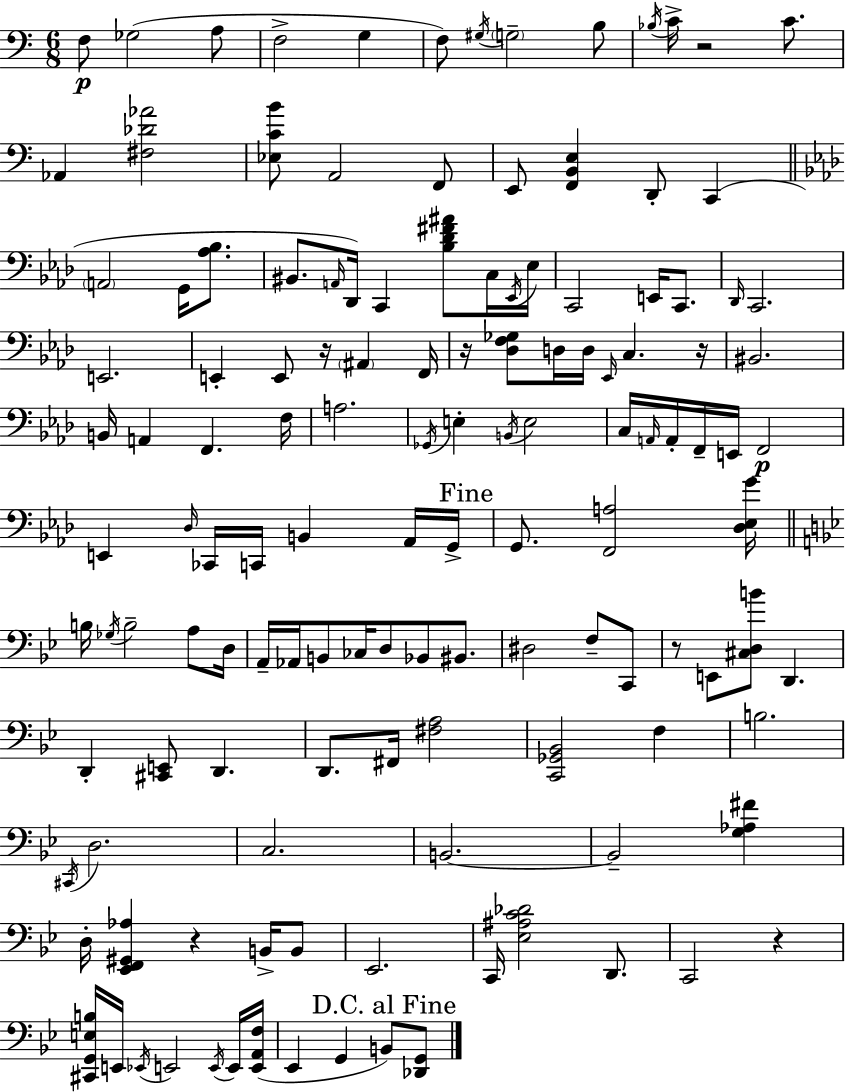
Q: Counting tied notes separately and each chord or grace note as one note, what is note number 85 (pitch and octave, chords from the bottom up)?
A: B#2